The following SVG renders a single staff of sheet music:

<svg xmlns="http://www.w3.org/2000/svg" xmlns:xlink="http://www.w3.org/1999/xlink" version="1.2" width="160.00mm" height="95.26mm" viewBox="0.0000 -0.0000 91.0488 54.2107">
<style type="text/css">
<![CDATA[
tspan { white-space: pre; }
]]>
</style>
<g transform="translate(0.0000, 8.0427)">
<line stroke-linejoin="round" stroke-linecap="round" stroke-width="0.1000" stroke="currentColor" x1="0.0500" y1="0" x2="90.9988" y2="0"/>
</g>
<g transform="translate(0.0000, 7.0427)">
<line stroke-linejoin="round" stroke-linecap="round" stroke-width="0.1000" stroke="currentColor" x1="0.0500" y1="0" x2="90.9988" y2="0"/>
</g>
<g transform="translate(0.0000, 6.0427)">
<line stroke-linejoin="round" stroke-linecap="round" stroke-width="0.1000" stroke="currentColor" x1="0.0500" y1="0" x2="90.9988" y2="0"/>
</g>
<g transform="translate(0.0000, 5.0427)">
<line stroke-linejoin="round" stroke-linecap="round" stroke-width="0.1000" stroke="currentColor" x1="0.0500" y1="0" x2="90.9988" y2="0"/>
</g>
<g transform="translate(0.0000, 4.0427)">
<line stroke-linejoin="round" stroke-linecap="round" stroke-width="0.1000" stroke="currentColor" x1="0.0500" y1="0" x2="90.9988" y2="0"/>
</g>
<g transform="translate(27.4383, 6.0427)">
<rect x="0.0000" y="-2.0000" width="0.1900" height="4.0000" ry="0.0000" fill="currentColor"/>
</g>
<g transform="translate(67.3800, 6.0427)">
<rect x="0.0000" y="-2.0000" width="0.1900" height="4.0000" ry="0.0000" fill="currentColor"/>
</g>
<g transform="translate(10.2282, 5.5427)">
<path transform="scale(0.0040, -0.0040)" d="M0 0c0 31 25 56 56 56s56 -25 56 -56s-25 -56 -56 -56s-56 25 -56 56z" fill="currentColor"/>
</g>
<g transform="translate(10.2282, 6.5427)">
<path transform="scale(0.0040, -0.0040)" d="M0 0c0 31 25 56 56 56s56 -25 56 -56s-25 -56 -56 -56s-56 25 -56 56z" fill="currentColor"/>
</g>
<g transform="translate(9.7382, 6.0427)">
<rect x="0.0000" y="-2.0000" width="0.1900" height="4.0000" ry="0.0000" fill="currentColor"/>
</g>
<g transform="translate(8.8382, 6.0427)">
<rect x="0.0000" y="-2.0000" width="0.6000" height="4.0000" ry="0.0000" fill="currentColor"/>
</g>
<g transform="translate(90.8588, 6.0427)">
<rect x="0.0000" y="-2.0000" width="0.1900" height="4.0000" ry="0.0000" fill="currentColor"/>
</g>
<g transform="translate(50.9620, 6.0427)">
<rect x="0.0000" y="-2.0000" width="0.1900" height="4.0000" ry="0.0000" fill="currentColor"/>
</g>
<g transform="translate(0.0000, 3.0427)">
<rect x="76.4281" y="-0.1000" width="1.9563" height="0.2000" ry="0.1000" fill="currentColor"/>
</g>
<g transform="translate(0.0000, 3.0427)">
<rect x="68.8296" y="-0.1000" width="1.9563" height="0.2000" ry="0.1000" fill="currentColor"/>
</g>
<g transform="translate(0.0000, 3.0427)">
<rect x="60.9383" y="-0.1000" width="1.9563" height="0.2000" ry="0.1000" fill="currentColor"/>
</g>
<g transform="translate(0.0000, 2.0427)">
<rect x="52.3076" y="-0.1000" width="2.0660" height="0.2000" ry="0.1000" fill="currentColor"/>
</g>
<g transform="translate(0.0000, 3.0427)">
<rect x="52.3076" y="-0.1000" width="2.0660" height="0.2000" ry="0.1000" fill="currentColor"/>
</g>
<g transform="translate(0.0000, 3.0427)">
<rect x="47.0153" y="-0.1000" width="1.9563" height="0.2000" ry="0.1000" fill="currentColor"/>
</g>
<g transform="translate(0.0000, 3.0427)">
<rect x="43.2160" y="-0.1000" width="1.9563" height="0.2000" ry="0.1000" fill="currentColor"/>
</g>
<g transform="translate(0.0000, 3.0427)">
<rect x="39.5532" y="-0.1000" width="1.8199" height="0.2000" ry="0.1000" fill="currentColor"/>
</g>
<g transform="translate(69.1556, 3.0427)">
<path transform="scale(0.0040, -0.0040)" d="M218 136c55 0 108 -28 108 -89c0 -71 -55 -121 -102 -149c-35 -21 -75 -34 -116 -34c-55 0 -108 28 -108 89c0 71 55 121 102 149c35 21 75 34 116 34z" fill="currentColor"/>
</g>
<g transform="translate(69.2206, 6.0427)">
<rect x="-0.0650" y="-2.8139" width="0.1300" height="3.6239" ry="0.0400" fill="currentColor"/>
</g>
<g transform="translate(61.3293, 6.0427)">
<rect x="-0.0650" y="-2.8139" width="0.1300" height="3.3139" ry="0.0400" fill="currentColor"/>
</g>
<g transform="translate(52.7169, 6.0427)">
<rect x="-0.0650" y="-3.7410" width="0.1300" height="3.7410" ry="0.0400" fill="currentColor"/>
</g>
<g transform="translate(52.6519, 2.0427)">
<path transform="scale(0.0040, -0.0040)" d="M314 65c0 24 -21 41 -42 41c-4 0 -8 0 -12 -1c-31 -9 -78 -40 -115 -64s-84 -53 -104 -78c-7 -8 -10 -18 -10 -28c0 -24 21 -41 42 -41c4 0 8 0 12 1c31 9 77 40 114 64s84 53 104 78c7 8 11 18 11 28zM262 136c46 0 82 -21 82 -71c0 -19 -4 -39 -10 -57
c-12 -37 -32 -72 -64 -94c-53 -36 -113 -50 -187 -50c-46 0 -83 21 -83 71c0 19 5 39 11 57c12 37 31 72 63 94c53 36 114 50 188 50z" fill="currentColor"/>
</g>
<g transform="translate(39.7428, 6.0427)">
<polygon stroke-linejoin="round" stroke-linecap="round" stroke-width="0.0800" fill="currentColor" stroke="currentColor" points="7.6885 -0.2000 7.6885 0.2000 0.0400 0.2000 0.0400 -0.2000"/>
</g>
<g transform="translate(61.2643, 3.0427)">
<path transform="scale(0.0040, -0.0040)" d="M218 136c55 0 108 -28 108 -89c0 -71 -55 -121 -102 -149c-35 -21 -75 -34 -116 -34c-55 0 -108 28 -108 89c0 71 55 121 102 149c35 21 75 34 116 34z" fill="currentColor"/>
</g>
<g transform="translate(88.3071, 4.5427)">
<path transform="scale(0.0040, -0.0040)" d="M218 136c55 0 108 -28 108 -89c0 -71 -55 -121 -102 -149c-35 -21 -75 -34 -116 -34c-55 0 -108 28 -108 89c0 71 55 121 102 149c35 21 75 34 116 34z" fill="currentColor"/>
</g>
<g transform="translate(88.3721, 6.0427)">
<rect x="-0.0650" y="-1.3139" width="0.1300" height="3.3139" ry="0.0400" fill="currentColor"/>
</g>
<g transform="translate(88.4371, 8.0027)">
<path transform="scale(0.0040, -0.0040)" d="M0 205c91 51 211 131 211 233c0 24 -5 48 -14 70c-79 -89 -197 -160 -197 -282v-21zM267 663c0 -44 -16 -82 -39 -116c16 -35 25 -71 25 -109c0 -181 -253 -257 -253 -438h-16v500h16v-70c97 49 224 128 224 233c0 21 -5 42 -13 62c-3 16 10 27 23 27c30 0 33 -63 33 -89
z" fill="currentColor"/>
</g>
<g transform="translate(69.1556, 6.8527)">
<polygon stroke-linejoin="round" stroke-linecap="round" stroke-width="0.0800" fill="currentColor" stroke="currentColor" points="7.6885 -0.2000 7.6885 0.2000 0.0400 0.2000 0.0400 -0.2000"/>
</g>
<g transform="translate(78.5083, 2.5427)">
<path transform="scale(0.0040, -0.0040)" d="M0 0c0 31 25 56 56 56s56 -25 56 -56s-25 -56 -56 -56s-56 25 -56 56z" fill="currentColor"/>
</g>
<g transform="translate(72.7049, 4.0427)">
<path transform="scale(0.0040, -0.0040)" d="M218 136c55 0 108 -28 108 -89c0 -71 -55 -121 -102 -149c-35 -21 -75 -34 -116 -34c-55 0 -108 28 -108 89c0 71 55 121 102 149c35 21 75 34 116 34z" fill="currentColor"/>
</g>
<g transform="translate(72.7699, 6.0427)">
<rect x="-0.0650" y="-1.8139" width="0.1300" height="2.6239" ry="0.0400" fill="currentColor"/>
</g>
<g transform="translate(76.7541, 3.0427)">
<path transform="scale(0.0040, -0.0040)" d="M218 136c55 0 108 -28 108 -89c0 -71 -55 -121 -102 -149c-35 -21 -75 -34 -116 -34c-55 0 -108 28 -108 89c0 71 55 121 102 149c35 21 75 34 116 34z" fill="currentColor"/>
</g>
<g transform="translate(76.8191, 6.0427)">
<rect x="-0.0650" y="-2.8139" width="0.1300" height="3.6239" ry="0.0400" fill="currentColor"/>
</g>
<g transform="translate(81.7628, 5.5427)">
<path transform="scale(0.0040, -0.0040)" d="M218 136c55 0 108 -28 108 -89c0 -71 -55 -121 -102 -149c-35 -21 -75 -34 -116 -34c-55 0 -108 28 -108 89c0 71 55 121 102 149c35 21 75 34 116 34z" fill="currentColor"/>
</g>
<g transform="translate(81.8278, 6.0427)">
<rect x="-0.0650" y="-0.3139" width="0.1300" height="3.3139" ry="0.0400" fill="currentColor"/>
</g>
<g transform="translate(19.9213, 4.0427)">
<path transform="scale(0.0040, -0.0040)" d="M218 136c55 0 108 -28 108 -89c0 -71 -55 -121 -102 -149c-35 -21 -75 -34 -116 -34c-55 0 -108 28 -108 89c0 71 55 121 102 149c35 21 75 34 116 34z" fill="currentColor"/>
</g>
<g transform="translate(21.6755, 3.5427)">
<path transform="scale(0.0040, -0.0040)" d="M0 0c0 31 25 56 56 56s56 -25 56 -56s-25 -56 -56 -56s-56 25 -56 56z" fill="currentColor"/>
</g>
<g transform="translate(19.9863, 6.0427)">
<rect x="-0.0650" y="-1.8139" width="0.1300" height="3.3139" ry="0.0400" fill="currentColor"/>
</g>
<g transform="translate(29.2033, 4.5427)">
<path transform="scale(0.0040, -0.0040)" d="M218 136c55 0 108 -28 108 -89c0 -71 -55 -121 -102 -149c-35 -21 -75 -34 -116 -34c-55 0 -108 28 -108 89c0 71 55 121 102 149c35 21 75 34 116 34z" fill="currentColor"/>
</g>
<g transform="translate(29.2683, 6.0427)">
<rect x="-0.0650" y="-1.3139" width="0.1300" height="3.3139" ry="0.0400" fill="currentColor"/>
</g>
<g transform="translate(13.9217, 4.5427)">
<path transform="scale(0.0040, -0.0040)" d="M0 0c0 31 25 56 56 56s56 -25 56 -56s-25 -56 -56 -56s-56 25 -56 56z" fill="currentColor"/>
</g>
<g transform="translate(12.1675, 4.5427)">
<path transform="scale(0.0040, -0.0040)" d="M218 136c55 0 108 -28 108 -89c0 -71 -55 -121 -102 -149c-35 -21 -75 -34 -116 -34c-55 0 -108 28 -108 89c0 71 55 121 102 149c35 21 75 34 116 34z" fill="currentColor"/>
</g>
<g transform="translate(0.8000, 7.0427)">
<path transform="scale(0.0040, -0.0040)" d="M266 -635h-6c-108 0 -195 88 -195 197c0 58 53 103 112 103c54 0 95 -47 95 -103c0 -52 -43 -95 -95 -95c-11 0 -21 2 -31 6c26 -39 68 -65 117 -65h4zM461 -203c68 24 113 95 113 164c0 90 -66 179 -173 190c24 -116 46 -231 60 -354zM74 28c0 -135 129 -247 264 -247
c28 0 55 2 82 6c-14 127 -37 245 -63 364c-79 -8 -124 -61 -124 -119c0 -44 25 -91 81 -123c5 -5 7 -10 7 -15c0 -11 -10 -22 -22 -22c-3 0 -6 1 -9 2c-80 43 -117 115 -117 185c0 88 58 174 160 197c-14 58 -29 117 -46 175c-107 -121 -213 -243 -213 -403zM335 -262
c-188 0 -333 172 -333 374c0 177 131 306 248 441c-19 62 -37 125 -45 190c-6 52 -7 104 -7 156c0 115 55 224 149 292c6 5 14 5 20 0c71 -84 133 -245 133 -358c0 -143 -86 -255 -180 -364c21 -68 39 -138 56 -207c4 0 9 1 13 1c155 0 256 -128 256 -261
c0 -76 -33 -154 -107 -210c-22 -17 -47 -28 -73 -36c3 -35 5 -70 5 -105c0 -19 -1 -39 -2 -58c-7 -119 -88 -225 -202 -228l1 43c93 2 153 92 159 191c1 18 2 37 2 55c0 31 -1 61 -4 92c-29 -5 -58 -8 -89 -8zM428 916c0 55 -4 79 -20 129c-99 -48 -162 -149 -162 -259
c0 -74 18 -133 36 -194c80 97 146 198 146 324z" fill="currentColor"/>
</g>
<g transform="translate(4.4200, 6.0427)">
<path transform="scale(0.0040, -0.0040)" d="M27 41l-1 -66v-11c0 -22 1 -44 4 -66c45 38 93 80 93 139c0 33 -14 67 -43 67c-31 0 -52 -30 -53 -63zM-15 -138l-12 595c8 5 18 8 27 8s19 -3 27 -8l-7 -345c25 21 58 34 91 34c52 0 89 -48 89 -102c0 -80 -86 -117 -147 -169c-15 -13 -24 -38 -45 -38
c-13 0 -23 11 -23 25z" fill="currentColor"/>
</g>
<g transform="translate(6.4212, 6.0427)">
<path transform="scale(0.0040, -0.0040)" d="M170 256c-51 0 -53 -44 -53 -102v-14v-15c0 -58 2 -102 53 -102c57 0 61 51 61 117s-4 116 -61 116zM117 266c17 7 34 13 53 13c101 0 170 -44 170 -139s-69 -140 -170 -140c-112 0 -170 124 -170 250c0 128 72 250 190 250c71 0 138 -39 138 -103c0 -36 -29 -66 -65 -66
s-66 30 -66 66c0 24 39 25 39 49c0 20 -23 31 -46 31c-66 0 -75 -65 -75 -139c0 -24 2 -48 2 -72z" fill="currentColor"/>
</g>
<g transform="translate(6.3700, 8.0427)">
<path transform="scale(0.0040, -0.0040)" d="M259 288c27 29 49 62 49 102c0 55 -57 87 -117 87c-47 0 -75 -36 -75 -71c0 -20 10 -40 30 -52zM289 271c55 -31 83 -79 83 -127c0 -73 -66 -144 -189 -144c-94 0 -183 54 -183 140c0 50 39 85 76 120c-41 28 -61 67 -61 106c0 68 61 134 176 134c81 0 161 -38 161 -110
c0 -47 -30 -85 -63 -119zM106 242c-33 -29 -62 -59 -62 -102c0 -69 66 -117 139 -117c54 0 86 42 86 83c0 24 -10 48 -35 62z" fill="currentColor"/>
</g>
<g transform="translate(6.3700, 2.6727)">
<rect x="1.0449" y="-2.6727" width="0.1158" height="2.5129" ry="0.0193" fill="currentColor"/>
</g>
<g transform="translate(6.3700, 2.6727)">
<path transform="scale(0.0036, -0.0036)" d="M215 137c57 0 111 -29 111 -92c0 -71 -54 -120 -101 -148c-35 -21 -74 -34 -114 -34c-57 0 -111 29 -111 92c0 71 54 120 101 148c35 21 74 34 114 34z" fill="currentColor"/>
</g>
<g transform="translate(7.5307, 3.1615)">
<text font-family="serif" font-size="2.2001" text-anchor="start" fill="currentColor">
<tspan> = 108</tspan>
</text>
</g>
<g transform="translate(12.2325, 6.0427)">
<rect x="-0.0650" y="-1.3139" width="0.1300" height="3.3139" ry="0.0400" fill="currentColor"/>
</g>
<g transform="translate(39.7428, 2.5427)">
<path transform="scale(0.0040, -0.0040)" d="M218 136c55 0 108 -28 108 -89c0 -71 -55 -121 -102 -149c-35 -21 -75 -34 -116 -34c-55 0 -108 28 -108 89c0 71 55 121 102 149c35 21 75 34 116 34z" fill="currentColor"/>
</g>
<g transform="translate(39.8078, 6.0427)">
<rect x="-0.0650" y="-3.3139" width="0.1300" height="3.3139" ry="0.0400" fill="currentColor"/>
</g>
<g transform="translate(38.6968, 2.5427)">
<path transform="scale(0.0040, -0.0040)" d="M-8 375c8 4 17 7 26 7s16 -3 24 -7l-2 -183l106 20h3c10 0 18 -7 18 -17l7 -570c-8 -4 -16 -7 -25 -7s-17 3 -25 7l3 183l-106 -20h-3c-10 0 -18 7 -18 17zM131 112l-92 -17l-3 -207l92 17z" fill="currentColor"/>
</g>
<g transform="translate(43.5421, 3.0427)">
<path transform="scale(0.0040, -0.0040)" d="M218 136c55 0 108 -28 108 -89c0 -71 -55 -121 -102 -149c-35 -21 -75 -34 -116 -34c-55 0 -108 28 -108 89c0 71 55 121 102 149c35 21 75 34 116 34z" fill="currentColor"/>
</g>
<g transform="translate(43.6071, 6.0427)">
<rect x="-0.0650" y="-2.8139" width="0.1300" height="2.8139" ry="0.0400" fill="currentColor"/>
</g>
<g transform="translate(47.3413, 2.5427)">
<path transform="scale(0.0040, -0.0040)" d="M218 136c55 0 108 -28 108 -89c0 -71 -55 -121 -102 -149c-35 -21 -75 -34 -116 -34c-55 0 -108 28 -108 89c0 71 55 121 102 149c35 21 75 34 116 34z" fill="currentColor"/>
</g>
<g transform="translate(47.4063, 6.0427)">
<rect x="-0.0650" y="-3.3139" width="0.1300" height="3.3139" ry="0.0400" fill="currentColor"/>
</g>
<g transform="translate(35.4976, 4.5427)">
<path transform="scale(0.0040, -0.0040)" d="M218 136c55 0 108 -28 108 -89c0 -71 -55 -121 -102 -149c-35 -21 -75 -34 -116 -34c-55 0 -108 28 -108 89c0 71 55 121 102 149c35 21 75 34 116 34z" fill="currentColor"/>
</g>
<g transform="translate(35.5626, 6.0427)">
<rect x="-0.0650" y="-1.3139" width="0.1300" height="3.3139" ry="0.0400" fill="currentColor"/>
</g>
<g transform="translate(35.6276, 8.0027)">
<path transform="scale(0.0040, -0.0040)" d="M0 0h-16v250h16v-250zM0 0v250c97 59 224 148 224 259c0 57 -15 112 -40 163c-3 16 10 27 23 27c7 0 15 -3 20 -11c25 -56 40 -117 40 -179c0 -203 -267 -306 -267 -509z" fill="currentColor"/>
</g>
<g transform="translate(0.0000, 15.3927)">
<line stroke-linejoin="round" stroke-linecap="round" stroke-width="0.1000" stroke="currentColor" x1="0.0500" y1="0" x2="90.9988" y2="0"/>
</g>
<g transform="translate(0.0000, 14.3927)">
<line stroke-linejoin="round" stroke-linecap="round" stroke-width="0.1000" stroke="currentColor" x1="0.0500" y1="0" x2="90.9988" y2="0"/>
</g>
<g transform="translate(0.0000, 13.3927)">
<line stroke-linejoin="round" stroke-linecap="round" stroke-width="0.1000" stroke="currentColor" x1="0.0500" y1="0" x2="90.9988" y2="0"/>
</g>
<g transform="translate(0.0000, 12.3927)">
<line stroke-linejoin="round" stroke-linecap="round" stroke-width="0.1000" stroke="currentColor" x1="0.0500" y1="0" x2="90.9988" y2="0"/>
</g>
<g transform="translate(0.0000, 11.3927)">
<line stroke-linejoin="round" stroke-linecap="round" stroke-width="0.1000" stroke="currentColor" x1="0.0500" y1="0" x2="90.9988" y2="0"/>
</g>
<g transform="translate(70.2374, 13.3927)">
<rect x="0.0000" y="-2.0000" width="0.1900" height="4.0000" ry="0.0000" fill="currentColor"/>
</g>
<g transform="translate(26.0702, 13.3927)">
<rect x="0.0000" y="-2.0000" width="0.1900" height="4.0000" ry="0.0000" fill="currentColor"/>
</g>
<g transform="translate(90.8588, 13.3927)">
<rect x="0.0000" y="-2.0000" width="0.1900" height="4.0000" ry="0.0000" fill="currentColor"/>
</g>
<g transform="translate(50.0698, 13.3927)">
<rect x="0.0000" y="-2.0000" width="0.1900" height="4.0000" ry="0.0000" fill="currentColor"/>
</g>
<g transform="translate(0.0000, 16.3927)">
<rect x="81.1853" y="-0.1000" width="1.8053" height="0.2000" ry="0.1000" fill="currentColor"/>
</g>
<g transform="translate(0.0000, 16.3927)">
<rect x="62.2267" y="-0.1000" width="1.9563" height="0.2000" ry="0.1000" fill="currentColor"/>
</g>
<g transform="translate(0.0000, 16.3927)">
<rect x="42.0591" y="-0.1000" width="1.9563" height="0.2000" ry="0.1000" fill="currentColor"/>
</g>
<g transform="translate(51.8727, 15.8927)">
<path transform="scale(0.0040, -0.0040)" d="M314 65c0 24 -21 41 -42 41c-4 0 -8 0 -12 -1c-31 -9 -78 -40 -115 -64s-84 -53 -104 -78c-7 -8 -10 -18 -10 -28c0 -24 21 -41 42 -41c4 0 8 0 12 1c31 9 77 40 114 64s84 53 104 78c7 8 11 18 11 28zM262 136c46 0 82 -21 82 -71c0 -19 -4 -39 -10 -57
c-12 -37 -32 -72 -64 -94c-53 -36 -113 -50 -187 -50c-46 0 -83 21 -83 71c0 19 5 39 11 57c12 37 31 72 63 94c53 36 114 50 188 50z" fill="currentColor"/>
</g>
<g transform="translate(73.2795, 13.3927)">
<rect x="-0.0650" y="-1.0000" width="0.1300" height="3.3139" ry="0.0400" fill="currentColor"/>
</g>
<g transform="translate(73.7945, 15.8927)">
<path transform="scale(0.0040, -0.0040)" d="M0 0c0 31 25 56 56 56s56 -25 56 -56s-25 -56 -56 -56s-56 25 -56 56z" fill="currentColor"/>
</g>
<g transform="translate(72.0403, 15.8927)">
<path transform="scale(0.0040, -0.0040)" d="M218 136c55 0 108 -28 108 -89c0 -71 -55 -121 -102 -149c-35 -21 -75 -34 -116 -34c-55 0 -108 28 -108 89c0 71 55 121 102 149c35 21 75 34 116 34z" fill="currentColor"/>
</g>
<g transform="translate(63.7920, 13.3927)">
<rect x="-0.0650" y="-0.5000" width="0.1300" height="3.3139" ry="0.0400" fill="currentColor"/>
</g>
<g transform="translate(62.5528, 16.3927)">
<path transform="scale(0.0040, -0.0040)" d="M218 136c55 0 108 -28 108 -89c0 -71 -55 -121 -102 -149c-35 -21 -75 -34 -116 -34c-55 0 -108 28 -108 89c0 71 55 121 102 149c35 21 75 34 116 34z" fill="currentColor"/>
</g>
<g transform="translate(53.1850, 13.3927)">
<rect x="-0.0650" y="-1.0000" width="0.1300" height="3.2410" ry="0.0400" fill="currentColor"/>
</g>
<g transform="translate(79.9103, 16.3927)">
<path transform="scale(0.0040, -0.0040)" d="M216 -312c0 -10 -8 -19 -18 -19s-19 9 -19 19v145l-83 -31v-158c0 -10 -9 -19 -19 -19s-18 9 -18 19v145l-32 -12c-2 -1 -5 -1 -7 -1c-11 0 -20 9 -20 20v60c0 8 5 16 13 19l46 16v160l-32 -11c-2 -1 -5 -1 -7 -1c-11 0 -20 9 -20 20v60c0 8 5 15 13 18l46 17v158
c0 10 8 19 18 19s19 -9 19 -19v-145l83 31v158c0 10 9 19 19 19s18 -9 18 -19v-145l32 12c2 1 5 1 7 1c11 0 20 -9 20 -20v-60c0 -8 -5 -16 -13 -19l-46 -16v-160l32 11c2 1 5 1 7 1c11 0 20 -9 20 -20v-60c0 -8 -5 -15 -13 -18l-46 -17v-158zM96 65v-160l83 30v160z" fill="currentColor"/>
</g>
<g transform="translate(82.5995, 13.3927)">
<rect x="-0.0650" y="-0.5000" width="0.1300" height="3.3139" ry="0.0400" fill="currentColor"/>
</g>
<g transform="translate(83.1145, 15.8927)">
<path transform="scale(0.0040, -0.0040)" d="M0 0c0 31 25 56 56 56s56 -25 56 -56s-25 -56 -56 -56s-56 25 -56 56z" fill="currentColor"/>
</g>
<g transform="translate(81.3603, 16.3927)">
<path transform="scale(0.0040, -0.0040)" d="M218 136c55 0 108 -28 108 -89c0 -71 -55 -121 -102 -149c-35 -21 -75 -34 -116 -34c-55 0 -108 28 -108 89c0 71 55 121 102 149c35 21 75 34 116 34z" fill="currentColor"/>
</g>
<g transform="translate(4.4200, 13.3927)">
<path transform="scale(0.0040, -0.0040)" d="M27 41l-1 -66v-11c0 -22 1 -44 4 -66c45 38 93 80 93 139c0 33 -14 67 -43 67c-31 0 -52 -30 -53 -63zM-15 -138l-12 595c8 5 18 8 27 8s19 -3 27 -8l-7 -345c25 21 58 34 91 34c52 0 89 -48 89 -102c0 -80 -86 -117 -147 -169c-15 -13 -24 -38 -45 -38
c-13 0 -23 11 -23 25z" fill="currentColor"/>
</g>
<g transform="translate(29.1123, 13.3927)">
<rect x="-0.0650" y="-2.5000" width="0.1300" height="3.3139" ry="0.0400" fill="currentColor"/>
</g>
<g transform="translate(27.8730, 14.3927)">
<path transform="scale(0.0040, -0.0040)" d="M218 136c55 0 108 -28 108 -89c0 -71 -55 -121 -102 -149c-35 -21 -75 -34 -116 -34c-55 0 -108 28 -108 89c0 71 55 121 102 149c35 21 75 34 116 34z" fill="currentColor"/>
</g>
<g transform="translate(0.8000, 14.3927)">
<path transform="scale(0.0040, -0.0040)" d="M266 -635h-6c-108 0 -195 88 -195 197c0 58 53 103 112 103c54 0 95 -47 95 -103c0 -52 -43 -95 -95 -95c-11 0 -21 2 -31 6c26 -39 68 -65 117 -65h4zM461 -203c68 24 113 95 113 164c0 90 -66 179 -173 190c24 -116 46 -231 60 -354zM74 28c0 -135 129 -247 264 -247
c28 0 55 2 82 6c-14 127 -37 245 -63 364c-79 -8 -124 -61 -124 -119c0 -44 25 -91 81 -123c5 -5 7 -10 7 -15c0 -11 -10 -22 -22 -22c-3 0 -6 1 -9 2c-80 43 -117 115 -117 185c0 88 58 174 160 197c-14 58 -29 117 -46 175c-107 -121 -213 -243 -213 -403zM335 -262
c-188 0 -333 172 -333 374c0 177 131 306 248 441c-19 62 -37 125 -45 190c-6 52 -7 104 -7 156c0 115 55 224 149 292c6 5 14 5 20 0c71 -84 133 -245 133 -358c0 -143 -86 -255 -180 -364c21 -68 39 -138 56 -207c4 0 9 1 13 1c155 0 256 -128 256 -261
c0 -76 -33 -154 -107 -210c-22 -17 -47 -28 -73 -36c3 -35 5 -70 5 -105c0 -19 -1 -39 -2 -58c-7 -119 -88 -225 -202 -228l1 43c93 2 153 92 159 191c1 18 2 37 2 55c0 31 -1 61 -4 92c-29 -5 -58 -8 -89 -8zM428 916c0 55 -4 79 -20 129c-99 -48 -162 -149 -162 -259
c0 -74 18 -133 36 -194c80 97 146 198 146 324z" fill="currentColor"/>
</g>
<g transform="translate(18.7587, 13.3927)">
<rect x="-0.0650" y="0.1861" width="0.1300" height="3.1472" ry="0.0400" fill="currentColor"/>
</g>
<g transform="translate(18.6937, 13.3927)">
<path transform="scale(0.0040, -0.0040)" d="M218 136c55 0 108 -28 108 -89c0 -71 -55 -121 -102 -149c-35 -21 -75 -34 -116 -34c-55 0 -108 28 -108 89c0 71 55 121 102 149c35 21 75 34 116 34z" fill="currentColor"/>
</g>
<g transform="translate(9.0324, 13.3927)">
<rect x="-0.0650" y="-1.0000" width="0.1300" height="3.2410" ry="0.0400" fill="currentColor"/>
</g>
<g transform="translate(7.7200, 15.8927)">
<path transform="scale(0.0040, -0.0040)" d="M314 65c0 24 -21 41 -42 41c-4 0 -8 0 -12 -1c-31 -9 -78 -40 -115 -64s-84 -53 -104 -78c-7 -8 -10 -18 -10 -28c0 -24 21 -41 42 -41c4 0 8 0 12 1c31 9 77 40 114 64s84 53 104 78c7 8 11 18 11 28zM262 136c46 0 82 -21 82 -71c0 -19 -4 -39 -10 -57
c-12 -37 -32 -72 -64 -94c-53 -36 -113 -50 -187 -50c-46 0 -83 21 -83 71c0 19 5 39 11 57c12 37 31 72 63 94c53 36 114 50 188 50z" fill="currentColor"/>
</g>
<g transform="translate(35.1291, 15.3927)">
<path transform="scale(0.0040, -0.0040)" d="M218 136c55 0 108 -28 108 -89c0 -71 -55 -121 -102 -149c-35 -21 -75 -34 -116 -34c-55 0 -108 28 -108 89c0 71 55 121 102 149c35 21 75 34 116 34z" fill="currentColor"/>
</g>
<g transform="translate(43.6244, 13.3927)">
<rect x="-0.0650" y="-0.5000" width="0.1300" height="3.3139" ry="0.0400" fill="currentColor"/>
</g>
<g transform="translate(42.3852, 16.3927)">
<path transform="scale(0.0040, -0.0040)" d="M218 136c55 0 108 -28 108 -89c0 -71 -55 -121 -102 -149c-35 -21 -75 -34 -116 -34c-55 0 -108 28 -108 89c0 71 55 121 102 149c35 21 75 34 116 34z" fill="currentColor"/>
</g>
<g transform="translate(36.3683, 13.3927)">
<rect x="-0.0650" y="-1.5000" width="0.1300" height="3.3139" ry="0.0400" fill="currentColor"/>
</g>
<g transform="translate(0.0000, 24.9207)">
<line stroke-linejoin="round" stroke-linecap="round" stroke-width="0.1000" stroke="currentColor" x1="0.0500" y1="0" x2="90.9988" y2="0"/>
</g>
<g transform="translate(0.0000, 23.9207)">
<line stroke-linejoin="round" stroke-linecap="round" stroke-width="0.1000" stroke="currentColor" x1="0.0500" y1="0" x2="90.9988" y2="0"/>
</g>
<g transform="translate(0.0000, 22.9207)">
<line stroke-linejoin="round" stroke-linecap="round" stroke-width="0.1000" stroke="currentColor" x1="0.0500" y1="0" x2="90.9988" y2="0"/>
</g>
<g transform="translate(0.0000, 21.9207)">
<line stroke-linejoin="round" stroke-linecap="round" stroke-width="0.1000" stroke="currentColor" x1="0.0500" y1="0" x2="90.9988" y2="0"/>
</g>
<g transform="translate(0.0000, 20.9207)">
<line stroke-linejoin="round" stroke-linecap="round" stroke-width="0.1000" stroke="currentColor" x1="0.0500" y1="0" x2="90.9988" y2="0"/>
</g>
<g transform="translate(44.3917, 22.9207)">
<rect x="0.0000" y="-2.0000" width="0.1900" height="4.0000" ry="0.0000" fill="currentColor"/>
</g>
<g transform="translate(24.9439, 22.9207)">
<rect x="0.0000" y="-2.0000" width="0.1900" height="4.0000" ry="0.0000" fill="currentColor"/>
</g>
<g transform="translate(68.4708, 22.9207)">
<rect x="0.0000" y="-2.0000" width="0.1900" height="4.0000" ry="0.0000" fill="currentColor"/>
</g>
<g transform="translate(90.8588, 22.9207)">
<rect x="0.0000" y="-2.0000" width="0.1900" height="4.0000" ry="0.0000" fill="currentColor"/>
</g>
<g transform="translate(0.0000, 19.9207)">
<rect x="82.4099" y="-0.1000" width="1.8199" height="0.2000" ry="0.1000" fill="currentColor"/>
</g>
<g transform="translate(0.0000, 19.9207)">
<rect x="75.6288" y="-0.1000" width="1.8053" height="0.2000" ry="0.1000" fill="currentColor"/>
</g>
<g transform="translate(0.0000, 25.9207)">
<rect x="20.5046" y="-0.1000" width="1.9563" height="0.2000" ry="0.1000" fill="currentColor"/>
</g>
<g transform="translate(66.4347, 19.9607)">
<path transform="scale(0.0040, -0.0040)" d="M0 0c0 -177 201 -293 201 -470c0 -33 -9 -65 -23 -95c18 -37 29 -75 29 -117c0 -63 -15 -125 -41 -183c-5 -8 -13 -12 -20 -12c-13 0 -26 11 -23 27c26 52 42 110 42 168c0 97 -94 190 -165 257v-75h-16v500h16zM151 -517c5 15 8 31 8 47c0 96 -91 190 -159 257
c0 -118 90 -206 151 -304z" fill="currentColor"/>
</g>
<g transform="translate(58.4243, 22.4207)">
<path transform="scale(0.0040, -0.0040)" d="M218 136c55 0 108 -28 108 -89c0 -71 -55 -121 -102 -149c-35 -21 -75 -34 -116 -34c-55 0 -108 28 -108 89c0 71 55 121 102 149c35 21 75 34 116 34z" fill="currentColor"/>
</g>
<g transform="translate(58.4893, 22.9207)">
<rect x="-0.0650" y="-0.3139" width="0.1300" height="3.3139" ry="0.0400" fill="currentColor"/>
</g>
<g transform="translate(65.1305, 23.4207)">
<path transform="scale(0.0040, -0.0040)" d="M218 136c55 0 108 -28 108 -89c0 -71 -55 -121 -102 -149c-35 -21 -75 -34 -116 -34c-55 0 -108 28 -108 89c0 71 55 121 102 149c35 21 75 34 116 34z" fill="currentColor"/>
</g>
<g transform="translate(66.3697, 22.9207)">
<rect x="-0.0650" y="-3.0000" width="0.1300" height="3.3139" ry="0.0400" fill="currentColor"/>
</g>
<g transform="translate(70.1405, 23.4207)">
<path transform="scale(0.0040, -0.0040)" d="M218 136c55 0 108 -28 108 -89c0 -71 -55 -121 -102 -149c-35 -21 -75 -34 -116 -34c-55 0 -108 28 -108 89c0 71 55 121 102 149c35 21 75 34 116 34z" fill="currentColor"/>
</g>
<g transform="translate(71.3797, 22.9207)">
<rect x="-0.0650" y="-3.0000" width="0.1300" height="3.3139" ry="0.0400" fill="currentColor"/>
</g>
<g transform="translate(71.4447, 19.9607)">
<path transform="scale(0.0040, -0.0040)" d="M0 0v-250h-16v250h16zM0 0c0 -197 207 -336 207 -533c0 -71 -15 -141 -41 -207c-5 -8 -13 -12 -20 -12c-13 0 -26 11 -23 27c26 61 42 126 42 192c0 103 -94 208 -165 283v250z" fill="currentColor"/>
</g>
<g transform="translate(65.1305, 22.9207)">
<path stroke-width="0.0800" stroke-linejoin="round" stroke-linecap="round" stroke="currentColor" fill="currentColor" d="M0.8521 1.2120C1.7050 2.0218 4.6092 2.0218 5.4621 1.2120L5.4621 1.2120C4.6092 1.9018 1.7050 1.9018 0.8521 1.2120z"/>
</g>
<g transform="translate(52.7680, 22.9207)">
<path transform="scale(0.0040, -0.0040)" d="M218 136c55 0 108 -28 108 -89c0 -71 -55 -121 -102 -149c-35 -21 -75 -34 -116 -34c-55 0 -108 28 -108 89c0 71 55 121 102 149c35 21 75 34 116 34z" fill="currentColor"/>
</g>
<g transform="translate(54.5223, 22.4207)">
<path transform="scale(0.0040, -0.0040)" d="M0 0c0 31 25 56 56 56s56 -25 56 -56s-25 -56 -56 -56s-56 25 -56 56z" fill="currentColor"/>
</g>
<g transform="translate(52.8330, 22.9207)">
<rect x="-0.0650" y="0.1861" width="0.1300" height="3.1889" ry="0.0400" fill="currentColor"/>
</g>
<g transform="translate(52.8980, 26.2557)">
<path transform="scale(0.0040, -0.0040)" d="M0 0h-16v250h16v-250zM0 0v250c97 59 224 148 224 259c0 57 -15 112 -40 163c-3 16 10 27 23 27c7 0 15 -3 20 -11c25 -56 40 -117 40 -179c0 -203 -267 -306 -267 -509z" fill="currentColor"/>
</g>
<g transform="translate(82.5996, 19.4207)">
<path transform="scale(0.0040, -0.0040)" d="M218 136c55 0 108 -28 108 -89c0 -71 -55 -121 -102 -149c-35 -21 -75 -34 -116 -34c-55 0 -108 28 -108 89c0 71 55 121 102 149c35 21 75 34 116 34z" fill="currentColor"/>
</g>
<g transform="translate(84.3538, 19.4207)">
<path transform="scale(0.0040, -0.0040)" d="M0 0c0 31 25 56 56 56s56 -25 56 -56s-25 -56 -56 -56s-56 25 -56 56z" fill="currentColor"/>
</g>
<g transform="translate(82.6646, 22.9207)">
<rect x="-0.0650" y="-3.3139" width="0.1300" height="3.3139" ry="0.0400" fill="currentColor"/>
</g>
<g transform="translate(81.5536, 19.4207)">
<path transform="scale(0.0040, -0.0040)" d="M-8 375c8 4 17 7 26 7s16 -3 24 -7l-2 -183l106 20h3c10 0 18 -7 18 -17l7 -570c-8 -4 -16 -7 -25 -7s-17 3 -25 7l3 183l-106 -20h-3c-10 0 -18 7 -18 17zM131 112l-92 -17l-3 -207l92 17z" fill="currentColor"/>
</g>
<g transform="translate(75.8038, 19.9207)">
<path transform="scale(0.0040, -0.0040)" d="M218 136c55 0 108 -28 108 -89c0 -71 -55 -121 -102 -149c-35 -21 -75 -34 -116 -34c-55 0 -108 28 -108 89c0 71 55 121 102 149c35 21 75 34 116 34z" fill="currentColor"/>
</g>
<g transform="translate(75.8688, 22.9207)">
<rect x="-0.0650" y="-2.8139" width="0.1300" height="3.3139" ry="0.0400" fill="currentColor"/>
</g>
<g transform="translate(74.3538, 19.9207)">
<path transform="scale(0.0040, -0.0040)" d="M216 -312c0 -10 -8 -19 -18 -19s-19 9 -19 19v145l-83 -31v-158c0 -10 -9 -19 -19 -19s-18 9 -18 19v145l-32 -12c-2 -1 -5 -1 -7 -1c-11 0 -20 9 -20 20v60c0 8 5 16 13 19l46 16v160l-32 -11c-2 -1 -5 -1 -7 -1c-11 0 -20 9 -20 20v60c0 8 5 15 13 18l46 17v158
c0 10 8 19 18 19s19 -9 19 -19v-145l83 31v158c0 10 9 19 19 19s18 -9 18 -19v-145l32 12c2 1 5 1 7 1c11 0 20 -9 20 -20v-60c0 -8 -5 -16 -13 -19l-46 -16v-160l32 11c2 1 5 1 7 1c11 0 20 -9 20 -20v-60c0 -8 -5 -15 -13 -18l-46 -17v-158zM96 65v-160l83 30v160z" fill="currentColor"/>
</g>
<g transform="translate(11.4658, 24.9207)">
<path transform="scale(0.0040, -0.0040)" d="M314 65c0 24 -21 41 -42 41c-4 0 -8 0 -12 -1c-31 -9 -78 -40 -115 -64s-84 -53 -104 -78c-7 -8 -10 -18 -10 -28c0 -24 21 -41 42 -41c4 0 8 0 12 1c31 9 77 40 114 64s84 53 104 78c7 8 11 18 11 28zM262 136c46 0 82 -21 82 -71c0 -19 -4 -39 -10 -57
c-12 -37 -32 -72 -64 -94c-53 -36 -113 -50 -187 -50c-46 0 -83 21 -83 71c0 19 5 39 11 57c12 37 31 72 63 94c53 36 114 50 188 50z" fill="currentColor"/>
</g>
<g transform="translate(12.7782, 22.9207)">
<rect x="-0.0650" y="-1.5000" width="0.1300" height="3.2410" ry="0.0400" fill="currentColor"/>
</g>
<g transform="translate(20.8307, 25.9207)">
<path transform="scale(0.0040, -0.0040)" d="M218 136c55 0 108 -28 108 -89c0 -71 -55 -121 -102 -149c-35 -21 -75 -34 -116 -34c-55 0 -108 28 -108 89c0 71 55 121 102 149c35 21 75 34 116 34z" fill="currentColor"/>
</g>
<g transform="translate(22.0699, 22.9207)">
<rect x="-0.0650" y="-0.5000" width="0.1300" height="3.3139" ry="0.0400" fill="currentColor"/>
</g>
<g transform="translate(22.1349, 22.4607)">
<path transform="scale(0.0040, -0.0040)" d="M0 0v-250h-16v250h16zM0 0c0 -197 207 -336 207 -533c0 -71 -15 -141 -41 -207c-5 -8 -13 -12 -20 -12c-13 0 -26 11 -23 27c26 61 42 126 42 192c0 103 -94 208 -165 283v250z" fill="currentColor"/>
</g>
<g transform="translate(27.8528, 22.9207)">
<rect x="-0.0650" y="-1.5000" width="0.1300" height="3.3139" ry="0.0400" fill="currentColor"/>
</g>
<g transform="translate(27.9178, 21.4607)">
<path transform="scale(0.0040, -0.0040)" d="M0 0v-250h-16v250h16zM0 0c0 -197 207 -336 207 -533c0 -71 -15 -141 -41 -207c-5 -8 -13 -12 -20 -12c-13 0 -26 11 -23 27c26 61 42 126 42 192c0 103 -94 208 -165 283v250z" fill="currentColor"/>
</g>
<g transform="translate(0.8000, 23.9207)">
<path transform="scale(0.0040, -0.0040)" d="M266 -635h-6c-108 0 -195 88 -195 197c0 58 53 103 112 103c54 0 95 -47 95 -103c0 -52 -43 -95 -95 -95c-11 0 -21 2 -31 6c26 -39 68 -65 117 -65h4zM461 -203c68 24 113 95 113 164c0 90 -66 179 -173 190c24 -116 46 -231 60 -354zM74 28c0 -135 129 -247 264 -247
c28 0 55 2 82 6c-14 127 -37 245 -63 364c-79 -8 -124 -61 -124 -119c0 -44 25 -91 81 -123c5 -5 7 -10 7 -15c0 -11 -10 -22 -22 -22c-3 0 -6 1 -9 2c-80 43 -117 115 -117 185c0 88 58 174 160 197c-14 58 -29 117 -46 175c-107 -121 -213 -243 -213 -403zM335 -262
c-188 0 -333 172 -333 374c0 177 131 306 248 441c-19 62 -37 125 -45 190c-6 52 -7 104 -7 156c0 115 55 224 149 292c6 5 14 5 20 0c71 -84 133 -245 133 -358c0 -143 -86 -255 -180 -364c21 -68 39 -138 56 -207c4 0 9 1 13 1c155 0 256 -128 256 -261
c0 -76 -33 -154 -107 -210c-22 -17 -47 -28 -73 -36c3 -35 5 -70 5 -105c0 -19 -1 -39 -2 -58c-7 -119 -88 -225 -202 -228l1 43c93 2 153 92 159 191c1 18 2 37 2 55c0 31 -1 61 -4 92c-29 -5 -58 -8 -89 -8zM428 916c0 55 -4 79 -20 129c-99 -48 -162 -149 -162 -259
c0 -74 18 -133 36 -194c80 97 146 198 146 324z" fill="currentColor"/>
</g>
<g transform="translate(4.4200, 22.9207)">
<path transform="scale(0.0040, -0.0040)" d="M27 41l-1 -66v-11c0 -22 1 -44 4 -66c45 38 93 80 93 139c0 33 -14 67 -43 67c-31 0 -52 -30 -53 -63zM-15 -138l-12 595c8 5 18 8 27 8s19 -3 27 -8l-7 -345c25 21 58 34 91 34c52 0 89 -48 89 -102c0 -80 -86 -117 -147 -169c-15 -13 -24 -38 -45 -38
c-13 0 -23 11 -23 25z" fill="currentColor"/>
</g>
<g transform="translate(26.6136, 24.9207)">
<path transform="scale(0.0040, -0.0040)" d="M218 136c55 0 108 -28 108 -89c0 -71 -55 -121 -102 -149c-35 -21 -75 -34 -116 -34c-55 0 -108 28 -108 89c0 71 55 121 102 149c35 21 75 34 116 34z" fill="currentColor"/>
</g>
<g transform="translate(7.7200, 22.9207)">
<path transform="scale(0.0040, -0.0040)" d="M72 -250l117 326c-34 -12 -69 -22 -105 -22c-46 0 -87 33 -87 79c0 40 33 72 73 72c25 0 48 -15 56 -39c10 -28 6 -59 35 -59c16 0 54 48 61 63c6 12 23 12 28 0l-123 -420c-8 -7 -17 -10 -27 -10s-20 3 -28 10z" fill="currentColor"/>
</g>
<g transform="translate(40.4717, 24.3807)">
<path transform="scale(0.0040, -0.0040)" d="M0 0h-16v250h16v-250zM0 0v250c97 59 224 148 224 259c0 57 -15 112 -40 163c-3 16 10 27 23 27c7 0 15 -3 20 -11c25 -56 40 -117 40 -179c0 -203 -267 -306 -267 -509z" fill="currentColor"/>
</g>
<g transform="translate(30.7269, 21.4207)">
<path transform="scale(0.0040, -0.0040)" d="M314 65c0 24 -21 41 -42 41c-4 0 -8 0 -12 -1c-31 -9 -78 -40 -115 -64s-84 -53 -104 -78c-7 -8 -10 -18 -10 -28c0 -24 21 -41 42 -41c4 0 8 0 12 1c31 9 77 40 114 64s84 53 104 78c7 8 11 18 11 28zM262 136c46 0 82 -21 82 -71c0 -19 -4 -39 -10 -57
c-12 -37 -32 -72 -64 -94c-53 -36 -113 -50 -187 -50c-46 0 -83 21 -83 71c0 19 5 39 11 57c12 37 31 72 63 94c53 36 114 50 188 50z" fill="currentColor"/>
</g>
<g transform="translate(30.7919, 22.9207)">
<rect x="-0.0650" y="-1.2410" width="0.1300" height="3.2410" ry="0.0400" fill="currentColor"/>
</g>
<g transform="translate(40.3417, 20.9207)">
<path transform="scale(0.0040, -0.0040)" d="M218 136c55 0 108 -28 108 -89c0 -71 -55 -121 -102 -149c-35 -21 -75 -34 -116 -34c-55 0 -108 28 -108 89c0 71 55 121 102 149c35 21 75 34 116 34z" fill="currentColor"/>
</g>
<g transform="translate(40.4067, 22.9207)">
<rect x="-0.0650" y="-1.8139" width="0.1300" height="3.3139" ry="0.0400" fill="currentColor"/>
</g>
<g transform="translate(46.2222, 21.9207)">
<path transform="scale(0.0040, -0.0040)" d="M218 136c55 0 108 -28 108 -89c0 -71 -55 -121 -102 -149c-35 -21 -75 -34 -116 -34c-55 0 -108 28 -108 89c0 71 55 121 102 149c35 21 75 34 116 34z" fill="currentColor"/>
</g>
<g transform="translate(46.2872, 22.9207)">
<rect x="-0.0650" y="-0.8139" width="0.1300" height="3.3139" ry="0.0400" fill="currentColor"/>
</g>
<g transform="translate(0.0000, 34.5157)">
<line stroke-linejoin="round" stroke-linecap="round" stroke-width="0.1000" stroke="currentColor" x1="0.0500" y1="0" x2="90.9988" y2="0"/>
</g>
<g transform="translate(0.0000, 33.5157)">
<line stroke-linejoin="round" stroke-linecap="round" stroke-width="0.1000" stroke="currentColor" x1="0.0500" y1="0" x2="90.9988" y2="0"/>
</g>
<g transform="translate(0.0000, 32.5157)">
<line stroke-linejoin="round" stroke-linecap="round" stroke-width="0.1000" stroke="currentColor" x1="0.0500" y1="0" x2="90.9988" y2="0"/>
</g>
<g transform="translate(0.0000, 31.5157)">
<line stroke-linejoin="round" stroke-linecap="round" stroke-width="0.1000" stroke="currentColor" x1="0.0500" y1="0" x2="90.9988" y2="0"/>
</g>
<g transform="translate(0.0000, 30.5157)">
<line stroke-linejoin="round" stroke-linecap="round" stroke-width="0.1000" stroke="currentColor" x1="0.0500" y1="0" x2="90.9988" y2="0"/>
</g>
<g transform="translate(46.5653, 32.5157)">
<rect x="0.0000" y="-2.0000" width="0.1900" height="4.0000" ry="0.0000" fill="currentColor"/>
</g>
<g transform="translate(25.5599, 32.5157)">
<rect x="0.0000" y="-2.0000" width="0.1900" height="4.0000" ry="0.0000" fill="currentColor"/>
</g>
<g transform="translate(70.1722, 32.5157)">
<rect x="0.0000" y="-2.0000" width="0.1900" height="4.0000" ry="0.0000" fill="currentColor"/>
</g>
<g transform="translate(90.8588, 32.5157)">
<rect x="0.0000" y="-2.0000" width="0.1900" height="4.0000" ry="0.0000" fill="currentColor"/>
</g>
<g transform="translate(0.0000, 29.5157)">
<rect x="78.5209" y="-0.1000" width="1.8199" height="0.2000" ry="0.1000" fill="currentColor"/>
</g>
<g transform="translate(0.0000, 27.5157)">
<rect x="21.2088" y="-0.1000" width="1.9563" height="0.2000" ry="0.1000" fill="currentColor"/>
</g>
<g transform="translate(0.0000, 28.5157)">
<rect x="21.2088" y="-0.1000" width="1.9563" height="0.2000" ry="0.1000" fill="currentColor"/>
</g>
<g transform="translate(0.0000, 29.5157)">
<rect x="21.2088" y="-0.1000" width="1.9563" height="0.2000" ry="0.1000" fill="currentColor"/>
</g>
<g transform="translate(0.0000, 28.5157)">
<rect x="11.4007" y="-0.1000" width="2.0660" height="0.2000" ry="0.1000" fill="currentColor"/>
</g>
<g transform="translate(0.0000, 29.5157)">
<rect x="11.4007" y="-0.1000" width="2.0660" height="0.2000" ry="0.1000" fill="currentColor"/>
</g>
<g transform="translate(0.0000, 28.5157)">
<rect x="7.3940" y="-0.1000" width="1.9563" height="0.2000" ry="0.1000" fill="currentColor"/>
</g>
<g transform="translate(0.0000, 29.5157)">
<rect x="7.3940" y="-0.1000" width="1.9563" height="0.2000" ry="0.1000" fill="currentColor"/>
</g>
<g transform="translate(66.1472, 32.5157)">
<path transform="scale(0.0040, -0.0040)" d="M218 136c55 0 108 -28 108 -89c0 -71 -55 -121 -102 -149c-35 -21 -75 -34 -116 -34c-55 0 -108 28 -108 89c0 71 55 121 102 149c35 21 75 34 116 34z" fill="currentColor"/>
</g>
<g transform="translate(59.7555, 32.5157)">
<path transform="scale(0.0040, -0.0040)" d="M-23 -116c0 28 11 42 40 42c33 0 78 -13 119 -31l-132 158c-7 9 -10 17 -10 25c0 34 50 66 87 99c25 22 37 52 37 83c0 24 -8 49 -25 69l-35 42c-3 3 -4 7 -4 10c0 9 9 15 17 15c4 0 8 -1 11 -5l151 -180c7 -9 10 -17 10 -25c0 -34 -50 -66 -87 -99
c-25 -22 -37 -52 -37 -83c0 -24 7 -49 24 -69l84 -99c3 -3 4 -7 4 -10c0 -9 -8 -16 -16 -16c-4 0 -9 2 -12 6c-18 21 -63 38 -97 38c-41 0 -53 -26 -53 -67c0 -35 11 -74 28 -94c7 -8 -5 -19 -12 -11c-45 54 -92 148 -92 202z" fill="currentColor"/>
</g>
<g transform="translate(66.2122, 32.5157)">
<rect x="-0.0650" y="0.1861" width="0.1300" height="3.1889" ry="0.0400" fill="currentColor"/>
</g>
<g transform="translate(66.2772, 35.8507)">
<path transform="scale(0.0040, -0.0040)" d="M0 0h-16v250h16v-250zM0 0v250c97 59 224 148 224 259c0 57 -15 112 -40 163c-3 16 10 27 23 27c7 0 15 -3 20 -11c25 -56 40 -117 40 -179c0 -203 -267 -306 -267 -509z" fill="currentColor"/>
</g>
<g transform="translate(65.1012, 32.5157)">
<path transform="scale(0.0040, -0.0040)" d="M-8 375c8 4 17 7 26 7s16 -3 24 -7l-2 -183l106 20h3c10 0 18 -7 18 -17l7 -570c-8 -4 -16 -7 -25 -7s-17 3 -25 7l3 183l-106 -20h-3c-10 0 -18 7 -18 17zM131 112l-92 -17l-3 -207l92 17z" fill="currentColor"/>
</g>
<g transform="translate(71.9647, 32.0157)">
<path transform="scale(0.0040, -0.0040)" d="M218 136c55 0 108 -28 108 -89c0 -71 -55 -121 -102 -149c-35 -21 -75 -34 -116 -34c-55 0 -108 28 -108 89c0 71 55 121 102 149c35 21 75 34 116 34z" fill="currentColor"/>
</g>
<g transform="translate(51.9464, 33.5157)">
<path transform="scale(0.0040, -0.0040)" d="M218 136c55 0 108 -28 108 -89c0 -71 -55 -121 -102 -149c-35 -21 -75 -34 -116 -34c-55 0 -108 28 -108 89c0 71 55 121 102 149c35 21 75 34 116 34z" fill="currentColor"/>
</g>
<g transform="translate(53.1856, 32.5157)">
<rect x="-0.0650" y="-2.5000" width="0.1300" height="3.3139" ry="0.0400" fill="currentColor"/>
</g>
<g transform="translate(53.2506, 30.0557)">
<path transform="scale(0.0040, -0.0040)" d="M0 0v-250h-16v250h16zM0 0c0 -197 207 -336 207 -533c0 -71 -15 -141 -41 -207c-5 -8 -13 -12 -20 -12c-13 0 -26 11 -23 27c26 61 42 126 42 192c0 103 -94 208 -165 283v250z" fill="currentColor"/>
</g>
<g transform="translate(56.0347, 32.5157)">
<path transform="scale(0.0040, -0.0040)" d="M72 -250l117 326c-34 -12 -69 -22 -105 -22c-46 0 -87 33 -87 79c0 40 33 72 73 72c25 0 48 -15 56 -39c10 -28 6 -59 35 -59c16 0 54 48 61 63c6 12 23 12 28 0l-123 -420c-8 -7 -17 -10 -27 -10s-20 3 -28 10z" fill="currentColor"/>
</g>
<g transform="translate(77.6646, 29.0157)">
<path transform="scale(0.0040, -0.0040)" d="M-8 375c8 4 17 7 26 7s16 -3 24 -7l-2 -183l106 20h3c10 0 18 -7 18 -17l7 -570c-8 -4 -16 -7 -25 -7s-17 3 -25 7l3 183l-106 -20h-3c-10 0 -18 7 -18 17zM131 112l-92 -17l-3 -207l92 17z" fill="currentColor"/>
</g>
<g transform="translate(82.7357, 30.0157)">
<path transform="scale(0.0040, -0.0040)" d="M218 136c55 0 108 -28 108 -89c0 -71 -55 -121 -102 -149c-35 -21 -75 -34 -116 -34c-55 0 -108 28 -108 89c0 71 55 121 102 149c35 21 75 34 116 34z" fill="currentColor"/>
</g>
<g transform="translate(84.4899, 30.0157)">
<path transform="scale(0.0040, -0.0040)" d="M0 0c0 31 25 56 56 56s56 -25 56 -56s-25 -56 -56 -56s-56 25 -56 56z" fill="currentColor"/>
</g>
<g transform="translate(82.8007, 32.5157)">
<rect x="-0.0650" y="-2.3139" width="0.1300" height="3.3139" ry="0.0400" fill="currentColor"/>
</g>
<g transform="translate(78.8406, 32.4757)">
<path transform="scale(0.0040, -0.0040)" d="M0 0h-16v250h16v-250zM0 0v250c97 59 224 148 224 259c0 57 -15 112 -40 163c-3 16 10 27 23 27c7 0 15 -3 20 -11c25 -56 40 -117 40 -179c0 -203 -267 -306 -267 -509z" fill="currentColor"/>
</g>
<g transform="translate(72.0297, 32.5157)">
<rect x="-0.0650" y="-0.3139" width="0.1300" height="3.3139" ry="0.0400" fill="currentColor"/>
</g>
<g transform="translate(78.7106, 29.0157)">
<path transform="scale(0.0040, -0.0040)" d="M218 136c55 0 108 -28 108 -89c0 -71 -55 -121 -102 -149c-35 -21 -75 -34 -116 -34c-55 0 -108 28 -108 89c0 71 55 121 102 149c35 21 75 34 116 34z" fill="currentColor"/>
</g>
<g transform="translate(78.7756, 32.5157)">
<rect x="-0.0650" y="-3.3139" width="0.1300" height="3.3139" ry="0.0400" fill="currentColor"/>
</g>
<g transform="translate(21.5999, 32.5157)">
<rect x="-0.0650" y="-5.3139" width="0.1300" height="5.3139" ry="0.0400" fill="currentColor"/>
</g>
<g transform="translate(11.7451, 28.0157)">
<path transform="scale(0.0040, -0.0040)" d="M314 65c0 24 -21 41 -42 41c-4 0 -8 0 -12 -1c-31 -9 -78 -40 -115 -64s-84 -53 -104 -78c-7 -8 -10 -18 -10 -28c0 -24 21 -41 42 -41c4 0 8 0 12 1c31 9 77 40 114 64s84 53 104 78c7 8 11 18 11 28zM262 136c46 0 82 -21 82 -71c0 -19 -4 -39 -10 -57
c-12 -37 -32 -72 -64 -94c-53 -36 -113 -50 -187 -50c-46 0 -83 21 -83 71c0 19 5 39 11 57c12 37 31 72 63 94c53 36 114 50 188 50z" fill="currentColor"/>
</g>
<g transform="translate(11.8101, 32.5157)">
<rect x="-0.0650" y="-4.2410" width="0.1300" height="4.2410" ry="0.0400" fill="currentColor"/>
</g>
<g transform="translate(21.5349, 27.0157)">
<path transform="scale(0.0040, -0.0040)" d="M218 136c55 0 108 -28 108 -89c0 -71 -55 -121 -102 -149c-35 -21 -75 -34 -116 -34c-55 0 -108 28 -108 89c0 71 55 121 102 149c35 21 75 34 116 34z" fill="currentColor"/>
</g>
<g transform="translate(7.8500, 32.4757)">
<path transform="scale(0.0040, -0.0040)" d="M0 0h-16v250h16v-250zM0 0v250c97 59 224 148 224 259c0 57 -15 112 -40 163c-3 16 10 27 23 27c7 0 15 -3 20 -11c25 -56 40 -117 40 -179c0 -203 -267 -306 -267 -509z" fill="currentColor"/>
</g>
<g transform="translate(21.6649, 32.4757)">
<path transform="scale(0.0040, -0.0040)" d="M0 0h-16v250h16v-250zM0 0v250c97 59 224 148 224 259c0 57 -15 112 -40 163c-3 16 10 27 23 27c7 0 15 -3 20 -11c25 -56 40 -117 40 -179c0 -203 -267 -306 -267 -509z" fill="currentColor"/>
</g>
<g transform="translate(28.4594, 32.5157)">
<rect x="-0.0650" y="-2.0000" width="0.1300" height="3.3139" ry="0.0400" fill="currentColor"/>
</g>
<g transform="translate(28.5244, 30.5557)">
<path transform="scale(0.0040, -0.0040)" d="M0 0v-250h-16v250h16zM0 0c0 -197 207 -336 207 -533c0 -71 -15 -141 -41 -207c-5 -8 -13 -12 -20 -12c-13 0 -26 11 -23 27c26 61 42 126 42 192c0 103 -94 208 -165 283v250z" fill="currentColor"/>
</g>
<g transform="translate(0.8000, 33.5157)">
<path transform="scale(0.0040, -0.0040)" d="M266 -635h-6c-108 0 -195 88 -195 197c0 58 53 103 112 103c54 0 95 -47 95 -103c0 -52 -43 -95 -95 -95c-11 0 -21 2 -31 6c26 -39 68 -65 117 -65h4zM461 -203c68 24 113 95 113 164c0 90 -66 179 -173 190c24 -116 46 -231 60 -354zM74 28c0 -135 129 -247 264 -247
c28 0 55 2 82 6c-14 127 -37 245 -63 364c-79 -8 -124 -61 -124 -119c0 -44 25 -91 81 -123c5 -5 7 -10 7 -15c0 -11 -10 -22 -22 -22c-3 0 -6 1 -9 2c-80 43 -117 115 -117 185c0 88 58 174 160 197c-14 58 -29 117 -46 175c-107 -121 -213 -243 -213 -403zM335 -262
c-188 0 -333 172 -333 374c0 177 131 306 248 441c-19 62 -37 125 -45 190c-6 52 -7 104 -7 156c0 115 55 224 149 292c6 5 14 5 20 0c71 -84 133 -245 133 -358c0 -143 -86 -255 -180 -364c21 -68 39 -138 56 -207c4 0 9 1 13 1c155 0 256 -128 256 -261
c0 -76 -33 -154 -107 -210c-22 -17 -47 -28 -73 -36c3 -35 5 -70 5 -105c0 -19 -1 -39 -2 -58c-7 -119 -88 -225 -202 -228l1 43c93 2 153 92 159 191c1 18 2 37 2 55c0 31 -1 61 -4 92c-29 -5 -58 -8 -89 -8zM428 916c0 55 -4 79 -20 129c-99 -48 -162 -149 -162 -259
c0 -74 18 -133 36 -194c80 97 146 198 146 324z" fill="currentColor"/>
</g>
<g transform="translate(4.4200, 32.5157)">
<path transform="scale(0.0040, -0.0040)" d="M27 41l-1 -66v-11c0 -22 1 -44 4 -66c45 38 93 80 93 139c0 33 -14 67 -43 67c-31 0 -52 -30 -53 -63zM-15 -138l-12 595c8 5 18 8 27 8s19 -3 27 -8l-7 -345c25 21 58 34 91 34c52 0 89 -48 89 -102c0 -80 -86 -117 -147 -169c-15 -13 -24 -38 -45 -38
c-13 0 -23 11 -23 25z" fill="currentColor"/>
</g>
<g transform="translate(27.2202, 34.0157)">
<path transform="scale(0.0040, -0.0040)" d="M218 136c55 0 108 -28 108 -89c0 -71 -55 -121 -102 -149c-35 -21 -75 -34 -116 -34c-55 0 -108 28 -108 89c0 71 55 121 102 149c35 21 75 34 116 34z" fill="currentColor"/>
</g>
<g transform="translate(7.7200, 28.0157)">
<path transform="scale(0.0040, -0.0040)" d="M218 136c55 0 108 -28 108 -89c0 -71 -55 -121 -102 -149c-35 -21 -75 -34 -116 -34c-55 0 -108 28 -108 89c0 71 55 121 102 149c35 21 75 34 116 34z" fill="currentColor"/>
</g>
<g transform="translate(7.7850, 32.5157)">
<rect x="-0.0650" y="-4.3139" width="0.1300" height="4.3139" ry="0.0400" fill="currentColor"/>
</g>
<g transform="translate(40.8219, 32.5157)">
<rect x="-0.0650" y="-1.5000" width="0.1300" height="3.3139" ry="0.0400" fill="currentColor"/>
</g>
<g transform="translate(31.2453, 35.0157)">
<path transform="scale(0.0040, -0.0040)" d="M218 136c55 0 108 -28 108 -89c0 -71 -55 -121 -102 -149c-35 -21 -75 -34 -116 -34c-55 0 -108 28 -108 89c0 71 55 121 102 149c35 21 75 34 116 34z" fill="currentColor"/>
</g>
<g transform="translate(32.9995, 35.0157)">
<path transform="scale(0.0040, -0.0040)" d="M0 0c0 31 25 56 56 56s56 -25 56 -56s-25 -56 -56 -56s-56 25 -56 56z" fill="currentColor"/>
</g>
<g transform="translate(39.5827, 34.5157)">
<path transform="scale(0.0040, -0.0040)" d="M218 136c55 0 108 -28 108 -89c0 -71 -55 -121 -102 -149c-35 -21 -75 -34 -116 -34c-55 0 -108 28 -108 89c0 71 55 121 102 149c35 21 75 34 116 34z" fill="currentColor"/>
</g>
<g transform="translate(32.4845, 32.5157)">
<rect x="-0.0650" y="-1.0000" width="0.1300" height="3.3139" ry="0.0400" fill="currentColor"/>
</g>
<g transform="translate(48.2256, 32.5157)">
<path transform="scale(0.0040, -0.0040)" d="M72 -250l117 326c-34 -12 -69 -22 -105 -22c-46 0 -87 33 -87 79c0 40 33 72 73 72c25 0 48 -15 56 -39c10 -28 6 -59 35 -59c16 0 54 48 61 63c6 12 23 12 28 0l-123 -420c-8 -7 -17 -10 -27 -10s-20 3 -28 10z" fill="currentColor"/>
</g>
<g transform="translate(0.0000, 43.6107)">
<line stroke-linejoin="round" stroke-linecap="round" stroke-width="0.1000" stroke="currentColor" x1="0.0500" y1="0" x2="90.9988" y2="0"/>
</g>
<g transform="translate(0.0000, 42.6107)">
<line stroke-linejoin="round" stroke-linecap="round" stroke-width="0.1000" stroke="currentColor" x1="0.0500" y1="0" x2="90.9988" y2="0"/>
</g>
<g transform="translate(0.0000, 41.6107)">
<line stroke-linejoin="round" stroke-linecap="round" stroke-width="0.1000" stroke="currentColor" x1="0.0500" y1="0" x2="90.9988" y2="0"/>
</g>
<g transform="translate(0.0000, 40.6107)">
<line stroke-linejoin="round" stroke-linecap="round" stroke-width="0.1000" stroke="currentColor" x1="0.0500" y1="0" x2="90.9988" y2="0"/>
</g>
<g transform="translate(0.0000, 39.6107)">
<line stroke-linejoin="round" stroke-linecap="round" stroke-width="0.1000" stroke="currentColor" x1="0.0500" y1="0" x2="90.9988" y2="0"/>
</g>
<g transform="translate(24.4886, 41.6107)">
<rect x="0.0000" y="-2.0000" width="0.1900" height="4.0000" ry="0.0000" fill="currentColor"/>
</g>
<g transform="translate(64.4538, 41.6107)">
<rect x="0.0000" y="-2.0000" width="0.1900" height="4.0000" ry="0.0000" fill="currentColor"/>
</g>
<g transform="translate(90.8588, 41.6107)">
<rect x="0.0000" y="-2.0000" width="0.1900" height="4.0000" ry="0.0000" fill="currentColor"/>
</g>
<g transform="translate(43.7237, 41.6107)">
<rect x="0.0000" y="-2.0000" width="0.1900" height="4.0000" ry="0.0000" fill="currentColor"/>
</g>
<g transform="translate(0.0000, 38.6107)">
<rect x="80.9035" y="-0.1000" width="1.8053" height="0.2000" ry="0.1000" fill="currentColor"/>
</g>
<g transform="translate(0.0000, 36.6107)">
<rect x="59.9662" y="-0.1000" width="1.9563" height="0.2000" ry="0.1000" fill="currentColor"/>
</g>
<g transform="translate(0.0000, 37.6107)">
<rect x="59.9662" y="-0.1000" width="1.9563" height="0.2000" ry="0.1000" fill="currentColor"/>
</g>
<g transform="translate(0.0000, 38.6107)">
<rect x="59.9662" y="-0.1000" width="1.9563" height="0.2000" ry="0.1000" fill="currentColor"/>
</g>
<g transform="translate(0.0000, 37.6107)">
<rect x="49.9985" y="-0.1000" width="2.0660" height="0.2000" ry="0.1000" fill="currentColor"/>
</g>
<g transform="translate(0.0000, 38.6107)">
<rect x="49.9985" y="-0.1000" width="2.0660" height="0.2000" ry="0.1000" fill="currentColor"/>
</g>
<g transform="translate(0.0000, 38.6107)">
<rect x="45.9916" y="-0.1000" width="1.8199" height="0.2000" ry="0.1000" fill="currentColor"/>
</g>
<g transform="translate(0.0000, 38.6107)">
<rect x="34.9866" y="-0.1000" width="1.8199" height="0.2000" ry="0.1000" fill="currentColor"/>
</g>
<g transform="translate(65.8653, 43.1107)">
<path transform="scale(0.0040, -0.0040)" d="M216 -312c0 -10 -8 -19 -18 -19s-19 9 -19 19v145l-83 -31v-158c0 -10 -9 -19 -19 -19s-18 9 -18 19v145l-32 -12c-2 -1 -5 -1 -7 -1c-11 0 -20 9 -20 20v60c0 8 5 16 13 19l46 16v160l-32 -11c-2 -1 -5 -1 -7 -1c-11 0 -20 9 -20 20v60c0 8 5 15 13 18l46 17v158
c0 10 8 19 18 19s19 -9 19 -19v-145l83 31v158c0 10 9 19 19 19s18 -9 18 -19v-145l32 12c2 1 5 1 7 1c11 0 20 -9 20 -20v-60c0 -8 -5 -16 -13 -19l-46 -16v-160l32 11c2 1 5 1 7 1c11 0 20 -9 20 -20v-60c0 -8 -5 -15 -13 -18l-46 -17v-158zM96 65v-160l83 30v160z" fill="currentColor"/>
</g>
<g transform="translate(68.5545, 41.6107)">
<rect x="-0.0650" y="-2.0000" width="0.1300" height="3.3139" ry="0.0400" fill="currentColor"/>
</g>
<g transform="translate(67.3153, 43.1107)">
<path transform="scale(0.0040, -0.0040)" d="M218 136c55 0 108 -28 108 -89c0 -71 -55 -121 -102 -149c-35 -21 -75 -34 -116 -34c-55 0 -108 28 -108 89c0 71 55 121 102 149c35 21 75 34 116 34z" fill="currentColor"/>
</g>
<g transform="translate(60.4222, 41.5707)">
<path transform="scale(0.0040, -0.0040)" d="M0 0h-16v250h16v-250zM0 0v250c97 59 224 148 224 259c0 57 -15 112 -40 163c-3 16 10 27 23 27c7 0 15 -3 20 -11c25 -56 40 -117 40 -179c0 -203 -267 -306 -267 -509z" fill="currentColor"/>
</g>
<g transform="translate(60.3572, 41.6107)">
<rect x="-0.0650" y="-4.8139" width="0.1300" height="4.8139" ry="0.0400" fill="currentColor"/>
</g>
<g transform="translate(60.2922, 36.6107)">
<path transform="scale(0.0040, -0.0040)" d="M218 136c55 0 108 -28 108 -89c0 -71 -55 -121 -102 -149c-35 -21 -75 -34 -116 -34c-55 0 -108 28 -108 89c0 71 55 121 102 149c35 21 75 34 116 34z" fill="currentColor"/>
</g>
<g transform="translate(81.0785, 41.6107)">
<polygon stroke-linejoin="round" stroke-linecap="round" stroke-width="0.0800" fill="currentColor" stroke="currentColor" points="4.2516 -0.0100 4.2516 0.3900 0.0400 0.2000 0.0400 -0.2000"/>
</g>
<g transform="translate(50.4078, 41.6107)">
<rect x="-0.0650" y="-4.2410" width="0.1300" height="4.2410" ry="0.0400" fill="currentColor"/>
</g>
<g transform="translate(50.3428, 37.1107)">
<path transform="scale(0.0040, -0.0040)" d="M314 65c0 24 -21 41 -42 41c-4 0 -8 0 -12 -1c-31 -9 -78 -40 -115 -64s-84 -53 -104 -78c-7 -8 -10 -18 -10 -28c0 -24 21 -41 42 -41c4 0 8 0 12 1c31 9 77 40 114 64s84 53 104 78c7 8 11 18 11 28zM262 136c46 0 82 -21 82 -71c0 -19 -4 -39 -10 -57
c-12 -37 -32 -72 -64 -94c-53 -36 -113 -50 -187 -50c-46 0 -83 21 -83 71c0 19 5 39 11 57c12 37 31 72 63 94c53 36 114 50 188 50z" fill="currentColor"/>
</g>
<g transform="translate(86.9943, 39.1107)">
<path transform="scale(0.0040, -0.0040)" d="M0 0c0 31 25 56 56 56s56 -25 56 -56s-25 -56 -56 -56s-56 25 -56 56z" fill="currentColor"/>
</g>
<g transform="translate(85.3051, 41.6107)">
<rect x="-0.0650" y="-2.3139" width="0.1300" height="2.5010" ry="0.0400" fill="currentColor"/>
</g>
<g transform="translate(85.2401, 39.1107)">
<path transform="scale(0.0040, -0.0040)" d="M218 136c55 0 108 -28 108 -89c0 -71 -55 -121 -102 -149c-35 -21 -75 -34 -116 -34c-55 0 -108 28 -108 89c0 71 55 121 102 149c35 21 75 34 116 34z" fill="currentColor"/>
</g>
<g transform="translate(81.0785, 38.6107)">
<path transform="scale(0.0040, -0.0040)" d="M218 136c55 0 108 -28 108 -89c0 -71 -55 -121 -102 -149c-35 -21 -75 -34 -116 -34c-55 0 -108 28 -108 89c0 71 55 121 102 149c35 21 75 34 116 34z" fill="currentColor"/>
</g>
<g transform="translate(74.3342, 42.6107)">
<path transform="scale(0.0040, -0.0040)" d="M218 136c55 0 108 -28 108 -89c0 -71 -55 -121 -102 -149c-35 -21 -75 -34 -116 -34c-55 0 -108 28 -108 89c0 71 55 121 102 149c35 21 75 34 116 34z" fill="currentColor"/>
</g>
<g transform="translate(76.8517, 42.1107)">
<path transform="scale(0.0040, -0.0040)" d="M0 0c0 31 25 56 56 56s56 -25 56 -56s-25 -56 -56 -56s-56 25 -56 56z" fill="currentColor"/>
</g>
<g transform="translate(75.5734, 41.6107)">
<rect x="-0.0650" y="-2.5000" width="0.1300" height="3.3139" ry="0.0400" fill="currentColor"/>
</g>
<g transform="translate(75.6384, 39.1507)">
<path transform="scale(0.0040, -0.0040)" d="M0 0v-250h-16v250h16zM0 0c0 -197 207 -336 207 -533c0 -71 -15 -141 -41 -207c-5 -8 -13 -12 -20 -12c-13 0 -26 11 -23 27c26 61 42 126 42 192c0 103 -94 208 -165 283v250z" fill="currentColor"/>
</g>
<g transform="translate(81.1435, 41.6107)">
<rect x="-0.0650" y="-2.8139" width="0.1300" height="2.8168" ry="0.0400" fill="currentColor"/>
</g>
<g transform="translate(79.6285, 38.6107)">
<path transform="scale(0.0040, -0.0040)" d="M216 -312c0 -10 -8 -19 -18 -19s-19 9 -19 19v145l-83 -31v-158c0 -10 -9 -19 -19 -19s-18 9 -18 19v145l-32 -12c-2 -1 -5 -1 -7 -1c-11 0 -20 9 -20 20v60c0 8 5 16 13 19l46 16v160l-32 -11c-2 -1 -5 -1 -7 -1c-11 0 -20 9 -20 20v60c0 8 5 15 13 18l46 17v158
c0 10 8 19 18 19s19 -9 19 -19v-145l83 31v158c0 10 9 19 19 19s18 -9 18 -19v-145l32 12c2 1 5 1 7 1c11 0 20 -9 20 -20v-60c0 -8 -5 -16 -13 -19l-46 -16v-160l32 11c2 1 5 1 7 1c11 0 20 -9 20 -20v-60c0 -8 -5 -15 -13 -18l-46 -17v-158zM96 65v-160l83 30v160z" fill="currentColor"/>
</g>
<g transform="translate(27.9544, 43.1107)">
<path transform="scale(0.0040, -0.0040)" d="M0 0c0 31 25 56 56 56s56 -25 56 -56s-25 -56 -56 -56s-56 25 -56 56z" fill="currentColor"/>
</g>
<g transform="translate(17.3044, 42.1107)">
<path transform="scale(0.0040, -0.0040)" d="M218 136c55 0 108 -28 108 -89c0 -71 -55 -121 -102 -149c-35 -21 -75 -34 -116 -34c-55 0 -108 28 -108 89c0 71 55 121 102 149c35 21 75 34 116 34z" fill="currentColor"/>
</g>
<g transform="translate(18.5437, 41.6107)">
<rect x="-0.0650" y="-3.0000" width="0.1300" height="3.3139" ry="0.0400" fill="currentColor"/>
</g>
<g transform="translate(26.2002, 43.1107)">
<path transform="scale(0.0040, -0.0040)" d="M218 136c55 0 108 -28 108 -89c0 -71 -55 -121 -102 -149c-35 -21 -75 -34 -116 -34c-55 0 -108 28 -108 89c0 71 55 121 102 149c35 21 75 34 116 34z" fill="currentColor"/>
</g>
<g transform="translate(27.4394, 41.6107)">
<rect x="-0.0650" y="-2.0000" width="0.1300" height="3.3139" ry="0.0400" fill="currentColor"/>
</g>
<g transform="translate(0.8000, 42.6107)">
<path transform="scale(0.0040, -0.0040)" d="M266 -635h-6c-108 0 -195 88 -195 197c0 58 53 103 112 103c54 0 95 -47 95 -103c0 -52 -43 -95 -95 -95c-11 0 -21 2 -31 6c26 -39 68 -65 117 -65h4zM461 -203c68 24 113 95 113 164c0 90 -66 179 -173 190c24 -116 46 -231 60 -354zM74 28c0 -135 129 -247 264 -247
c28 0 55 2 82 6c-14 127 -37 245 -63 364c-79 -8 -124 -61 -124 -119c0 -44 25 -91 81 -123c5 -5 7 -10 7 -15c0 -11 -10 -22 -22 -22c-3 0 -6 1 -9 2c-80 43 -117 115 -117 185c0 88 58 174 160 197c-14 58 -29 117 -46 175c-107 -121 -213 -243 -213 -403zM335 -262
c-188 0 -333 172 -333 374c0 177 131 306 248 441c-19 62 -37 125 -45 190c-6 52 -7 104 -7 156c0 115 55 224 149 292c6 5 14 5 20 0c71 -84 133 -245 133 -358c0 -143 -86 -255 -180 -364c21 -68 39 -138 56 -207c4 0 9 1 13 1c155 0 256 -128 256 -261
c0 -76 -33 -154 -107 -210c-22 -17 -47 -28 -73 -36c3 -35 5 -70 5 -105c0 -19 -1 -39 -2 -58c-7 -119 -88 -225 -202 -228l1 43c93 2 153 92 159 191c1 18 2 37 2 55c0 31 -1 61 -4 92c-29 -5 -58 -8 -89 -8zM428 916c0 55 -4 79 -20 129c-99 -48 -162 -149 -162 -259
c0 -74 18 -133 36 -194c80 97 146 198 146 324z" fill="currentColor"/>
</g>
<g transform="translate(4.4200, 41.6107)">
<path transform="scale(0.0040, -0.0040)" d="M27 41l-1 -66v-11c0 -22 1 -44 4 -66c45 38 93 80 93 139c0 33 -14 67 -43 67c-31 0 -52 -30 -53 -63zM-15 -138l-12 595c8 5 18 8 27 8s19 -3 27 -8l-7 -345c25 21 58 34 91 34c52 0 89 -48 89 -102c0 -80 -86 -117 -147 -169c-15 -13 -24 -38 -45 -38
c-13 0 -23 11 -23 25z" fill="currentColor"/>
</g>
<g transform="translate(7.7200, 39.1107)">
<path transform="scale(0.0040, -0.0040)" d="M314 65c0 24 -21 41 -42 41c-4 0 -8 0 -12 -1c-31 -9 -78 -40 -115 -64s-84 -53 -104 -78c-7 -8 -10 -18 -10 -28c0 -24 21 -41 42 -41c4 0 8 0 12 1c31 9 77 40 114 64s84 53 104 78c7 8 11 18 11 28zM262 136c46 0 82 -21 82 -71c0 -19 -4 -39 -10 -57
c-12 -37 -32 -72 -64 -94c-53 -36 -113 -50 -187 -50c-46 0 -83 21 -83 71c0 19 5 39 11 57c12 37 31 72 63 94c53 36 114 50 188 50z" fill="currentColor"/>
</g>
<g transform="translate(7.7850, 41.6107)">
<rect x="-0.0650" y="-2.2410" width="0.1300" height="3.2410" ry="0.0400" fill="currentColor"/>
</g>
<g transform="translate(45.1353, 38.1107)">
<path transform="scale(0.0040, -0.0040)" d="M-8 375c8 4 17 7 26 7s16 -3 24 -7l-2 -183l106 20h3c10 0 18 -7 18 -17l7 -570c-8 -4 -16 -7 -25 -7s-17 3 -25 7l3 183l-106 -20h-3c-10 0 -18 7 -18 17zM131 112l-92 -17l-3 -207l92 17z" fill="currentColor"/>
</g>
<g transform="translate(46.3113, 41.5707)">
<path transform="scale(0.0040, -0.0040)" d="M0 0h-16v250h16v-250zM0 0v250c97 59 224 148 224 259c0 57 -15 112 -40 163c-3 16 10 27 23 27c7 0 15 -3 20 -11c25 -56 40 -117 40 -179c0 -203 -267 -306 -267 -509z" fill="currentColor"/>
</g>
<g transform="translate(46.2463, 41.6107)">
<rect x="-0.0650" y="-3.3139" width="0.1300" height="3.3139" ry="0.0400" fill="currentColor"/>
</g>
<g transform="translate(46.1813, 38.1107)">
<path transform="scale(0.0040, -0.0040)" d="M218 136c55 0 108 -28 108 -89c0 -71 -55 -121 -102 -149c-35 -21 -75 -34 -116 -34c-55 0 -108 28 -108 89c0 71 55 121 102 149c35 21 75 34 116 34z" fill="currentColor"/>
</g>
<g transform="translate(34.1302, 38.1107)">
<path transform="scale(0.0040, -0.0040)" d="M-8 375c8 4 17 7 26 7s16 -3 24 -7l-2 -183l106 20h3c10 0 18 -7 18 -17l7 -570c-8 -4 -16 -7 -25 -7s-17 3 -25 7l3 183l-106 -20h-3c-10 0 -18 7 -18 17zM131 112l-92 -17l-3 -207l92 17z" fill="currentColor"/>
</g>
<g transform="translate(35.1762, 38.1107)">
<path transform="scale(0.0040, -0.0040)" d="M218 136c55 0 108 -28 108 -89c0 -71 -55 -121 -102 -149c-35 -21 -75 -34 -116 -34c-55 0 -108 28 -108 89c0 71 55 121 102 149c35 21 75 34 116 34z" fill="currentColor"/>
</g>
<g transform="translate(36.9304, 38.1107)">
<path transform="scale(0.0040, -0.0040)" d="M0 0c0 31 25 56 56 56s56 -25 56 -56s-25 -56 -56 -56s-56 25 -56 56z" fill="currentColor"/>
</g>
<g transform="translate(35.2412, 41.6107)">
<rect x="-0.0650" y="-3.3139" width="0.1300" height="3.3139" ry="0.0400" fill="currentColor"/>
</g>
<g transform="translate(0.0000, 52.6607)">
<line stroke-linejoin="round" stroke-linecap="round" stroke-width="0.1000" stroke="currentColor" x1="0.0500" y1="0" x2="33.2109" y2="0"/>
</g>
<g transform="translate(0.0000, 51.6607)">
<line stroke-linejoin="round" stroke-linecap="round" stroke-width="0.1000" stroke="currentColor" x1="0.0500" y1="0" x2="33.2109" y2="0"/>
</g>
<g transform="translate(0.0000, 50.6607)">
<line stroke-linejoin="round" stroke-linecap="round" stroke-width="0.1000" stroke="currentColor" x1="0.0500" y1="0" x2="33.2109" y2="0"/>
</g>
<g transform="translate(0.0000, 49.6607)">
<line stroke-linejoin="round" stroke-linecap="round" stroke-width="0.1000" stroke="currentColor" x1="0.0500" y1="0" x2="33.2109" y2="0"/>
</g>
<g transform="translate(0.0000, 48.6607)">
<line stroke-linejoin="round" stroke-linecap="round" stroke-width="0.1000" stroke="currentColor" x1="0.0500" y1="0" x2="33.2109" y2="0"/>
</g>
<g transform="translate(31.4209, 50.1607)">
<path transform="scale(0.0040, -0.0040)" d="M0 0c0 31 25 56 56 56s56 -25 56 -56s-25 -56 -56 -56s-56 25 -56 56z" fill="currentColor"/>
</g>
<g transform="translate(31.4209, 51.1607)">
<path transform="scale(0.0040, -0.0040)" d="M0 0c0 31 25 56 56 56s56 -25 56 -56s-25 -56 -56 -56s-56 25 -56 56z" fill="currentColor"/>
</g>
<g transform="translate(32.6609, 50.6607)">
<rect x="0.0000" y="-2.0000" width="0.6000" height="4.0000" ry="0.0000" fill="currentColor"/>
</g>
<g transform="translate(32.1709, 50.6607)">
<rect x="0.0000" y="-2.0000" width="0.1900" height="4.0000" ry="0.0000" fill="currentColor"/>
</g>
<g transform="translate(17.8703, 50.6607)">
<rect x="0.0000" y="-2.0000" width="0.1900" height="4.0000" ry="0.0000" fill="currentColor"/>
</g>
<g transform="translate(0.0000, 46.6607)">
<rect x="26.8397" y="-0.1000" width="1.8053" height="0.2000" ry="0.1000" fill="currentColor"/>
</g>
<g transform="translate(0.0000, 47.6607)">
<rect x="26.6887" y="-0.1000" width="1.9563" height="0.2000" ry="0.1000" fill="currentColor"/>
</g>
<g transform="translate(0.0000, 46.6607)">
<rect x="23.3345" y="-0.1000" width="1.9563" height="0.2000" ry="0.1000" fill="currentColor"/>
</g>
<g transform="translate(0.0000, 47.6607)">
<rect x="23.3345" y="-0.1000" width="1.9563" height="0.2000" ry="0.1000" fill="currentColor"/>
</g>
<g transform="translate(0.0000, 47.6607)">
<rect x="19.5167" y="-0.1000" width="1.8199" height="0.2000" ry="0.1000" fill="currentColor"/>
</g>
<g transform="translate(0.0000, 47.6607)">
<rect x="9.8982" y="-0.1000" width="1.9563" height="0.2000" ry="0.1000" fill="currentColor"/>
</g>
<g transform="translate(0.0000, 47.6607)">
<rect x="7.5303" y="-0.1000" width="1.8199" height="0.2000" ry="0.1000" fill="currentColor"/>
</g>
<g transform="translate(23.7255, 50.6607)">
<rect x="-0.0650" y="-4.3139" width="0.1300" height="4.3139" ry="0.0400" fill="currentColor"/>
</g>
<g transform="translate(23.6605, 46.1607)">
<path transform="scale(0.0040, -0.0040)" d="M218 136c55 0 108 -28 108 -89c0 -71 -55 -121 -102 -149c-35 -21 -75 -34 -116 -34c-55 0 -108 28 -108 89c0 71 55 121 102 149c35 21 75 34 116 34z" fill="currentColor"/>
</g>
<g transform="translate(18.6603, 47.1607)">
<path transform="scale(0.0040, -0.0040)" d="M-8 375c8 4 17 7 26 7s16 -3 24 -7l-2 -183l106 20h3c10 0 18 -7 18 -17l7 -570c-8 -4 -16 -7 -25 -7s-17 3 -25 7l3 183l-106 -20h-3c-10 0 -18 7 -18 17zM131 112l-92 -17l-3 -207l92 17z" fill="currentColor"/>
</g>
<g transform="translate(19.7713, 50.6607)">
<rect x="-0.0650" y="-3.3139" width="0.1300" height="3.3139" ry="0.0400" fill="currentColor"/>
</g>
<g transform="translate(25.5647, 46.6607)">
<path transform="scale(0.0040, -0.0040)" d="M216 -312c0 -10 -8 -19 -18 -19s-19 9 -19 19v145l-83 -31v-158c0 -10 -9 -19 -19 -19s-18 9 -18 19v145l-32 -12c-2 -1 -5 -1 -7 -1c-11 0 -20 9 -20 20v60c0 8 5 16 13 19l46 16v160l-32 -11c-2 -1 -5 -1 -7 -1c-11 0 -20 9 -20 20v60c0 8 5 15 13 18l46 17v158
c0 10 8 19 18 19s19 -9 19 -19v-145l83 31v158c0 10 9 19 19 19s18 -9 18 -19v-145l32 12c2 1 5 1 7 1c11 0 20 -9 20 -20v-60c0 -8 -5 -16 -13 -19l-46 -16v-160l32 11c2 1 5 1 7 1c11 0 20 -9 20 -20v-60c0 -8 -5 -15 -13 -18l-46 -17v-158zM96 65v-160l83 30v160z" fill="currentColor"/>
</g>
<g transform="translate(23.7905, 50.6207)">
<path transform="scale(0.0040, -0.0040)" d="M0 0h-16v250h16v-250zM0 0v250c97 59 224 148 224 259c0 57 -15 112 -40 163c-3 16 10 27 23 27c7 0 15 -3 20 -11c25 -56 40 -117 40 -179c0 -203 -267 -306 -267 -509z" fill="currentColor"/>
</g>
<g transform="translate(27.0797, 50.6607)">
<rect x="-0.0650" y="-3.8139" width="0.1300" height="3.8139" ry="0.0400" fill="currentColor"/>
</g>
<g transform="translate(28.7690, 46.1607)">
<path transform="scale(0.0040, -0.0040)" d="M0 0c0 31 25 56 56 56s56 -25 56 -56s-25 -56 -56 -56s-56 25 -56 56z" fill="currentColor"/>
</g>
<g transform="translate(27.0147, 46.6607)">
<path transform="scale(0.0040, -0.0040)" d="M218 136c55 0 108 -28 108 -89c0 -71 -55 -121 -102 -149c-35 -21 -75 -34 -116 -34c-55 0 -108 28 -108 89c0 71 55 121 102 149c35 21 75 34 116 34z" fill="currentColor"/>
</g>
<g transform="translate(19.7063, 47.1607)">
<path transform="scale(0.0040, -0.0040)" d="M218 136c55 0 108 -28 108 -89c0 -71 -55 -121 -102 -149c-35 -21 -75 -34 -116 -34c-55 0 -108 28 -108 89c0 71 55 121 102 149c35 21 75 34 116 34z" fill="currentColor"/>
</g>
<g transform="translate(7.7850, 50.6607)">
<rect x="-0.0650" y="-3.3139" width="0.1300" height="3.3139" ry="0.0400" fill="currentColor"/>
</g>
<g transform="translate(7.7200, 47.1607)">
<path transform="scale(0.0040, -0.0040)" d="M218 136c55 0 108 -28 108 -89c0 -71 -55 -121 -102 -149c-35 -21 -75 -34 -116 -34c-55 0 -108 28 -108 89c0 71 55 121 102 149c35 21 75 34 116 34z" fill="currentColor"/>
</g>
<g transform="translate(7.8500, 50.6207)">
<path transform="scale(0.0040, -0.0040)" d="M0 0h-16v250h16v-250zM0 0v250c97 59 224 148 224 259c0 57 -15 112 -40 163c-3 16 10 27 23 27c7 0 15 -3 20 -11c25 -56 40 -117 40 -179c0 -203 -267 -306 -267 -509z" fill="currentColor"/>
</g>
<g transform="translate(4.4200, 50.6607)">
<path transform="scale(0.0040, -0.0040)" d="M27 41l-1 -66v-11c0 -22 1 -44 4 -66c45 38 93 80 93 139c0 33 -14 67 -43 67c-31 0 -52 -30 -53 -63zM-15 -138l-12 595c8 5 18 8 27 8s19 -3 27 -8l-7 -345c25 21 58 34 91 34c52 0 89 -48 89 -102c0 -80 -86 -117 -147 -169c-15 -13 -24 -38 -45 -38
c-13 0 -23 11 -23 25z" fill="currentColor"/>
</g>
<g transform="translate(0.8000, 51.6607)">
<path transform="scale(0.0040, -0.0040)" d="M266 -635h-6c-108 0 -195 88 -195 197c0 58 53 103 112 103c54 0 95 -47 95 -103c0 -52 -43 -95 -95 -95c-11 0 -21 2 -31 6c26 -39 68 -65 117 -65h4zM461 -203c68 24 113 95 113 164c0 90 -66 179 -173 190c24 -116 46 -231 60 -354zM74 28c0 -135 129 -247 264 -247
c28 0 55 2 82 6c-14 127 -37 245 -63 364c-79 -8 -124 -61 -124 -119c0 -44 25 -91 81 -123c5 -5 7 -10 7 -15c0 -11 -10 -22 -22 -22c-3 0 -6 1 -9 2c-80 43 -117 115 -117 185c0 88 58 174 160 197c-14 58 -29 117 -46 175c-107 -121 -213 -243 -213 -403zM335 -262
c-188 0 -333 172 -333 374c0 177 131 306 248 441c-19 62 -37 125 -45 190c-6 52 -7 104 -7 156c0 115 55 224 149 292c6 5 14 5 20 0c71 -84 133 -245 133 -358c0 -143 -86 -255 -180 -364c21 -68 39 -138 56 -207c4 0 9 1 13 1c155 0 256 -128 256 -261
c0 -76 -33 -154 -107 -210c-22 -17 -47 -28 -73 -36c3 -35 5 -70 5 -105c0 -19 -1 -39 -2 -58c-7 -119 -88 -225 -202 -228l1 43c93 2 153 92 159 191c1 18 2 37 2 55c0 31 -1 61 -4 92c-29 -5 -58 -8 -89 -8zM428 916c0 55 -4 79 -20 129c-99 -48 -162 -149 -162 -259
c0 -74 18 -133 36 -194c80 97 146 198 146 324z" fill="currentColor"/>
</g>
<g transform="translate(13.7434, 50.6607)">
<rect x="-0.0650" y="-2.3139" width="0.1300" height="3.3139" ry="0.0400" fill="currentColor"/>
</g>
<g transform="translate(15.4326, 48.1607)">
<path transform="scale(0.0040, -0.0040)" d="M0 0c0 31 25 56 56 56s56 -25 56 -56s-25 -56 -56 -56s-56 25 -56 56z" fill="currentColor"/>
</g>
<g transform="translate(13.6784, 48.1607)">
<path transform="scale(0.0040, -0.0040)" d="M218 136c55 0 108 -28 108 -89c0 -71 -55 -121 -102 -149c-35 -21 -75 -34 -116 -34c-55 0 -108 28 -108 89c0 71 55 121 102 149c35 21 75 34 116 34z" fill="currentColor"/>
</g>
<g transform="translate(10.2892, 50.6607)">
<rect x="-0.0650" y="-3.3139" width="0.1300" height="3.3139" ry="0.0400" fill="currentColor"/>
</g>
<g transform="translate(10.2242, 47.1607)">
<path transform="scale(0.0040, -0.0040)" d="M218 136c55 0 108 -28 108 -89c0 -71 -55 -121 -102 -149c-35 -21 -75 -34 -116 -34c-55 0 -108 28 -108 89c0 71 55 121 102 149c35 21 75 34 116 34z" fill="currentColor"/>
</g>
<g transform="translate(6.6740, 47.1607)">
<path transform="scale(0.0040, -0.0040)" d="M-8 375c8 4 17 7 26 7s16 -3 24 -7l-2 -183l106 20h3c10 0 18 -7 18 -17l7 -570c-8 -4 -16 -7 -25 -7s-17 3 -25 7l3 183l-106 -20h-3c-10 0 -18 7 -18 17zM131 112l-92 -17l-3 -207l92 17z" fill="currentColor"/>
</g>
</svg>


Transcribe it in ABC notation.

X:1
T:
M:6/8
L:1/8
Q:1/4=108
K:F
|: e3 f3 | e2 e =b a =b | c'4 a2 | a f a3/2 c2 e/2 |
D4 B2 | G2 E2 C2 | D4 C2 | D3 ^C3 |
z E4 C | E e4 f | d2 B3/2 c2 A/2- | A ^a2 =b3 |
d' d'4 f' | F D3 E2 | z G z z2 =B | c2 =b g3 |
g4 A2 | F3 =b3 | =b d'4 e' | ^F2 G3/2 ^a g3/2 |
=b =b2 g3 | =b2 d' ^c'3 :|